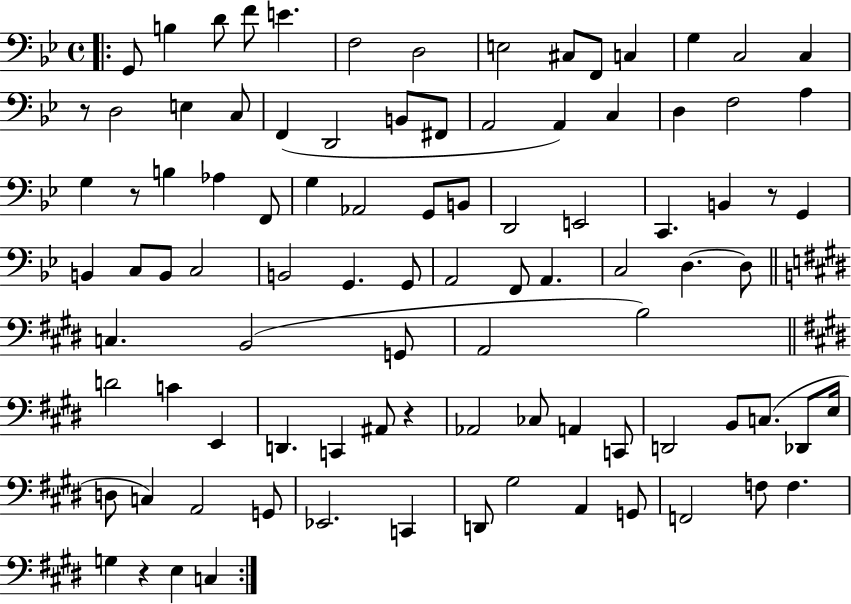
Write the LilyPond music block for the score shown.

{
  \clef bass
  \time 4/4
  \defaultTimeSignature
  \key bes \major
  \repeat volta 2 { \bar ".|:" g,8 b4 d'8 f'8 e'4. | f2 d2 | e2 cis8 f,8 c4 | g4 c2 c4 | \break r8 d2 e4 c8 | f,4( d,2 b,8 fis,8 | a,2 a,4) c4 | d4 f2 a4 | \break g4 r8 b4 aes4 f,8 | g4 aes,2 g,8 b,8 | d,2 e,2 | c,4. b,4 r8 g,4 | \break b,4 c8 b,8 c2 | b,2 g,4. g,8 | a,2 f,8 a,4. | c2 d4.~ d8 | \break \bar "||" \break \key e \major c4. b,2( g,8 | a,2 b2) | \bar "||" \break \key e \major d'2 c'4 e,4 | d,4. c,4 ais,8 r4 | aes,2 ces8 a,4 c,8 | d,2 b,8 c8.( des,8 e16 | \break d8 c4) a,2 g,8 | ees,2. c,4 | d,8 gis2 a,4 g,8 | f,2 f8 f4. | \break g4 r4 e4 c4 | }
}